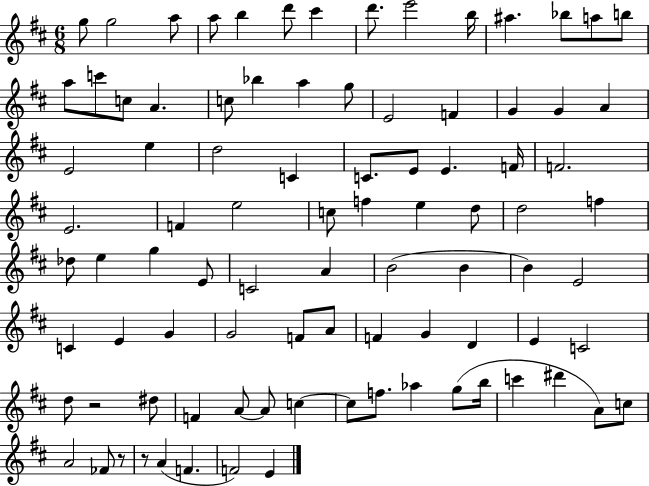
{
  \clef treble
  \numericTimeSignature
  \time 6/8
  \key d \major
  g''8 g''2 a''8 | a''8 b''4 d'''8 cis'''4 | d'''8. e'''2 b''16 | ais''4. bes''8 a''8 b''8 | \break a''8 c'''8 c''8 a'4. | c''8 bes''4 a''4 g''8 | e'2 f'4 | g'4 g'4 a'4 | \break e'2 e''4 | d''2 c'4 | c'8. e'8 e'4. f'16 | f'2. | \break e'2. | f'4 e''2 | c''8 f''4 e''4 d''8 | d''2 f''4 | \break des''8 e''4 g''4 e'8 | c'2 a'4 | b'2( b'4 | b'4) e'2 | \break c'4 e'4 g'4 | g'2 f'8 a'8 | f'4 g'4 d'4 | e'4 c'2 | \break d''8 r2 dis''8 | f'4 a'8~ a'8 c''4~ | c''8 f''8. aes''4 g''8( b''16 | c'''4 dis'''4 a'8) c''8 | \break a'2 fes'8 r8 | r8 a'4( f'4. | f'2) e'4 | \bar "|."
}